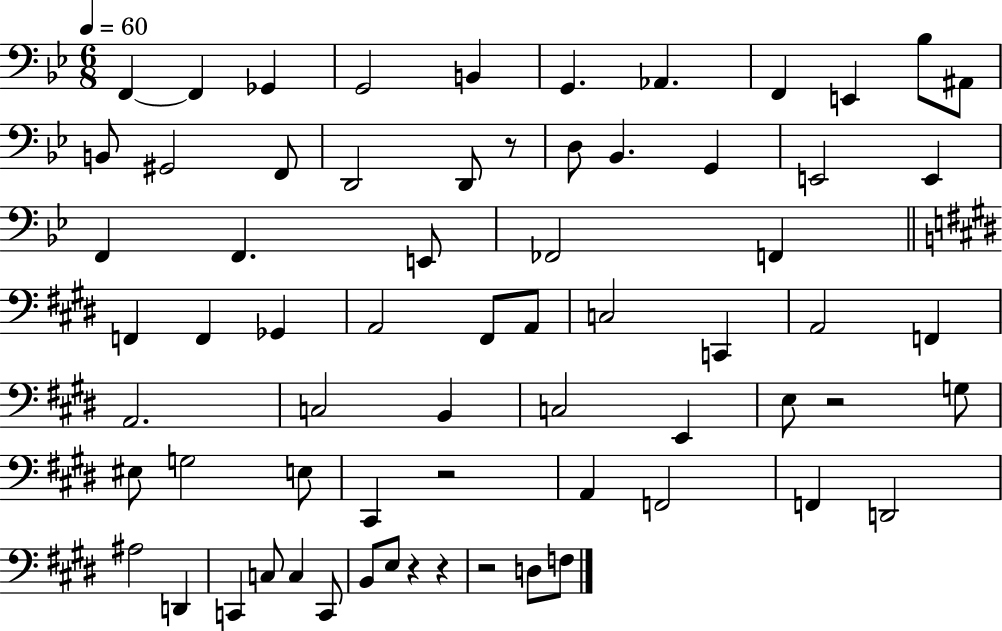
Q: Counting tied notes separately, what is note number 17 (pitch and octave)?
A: D3